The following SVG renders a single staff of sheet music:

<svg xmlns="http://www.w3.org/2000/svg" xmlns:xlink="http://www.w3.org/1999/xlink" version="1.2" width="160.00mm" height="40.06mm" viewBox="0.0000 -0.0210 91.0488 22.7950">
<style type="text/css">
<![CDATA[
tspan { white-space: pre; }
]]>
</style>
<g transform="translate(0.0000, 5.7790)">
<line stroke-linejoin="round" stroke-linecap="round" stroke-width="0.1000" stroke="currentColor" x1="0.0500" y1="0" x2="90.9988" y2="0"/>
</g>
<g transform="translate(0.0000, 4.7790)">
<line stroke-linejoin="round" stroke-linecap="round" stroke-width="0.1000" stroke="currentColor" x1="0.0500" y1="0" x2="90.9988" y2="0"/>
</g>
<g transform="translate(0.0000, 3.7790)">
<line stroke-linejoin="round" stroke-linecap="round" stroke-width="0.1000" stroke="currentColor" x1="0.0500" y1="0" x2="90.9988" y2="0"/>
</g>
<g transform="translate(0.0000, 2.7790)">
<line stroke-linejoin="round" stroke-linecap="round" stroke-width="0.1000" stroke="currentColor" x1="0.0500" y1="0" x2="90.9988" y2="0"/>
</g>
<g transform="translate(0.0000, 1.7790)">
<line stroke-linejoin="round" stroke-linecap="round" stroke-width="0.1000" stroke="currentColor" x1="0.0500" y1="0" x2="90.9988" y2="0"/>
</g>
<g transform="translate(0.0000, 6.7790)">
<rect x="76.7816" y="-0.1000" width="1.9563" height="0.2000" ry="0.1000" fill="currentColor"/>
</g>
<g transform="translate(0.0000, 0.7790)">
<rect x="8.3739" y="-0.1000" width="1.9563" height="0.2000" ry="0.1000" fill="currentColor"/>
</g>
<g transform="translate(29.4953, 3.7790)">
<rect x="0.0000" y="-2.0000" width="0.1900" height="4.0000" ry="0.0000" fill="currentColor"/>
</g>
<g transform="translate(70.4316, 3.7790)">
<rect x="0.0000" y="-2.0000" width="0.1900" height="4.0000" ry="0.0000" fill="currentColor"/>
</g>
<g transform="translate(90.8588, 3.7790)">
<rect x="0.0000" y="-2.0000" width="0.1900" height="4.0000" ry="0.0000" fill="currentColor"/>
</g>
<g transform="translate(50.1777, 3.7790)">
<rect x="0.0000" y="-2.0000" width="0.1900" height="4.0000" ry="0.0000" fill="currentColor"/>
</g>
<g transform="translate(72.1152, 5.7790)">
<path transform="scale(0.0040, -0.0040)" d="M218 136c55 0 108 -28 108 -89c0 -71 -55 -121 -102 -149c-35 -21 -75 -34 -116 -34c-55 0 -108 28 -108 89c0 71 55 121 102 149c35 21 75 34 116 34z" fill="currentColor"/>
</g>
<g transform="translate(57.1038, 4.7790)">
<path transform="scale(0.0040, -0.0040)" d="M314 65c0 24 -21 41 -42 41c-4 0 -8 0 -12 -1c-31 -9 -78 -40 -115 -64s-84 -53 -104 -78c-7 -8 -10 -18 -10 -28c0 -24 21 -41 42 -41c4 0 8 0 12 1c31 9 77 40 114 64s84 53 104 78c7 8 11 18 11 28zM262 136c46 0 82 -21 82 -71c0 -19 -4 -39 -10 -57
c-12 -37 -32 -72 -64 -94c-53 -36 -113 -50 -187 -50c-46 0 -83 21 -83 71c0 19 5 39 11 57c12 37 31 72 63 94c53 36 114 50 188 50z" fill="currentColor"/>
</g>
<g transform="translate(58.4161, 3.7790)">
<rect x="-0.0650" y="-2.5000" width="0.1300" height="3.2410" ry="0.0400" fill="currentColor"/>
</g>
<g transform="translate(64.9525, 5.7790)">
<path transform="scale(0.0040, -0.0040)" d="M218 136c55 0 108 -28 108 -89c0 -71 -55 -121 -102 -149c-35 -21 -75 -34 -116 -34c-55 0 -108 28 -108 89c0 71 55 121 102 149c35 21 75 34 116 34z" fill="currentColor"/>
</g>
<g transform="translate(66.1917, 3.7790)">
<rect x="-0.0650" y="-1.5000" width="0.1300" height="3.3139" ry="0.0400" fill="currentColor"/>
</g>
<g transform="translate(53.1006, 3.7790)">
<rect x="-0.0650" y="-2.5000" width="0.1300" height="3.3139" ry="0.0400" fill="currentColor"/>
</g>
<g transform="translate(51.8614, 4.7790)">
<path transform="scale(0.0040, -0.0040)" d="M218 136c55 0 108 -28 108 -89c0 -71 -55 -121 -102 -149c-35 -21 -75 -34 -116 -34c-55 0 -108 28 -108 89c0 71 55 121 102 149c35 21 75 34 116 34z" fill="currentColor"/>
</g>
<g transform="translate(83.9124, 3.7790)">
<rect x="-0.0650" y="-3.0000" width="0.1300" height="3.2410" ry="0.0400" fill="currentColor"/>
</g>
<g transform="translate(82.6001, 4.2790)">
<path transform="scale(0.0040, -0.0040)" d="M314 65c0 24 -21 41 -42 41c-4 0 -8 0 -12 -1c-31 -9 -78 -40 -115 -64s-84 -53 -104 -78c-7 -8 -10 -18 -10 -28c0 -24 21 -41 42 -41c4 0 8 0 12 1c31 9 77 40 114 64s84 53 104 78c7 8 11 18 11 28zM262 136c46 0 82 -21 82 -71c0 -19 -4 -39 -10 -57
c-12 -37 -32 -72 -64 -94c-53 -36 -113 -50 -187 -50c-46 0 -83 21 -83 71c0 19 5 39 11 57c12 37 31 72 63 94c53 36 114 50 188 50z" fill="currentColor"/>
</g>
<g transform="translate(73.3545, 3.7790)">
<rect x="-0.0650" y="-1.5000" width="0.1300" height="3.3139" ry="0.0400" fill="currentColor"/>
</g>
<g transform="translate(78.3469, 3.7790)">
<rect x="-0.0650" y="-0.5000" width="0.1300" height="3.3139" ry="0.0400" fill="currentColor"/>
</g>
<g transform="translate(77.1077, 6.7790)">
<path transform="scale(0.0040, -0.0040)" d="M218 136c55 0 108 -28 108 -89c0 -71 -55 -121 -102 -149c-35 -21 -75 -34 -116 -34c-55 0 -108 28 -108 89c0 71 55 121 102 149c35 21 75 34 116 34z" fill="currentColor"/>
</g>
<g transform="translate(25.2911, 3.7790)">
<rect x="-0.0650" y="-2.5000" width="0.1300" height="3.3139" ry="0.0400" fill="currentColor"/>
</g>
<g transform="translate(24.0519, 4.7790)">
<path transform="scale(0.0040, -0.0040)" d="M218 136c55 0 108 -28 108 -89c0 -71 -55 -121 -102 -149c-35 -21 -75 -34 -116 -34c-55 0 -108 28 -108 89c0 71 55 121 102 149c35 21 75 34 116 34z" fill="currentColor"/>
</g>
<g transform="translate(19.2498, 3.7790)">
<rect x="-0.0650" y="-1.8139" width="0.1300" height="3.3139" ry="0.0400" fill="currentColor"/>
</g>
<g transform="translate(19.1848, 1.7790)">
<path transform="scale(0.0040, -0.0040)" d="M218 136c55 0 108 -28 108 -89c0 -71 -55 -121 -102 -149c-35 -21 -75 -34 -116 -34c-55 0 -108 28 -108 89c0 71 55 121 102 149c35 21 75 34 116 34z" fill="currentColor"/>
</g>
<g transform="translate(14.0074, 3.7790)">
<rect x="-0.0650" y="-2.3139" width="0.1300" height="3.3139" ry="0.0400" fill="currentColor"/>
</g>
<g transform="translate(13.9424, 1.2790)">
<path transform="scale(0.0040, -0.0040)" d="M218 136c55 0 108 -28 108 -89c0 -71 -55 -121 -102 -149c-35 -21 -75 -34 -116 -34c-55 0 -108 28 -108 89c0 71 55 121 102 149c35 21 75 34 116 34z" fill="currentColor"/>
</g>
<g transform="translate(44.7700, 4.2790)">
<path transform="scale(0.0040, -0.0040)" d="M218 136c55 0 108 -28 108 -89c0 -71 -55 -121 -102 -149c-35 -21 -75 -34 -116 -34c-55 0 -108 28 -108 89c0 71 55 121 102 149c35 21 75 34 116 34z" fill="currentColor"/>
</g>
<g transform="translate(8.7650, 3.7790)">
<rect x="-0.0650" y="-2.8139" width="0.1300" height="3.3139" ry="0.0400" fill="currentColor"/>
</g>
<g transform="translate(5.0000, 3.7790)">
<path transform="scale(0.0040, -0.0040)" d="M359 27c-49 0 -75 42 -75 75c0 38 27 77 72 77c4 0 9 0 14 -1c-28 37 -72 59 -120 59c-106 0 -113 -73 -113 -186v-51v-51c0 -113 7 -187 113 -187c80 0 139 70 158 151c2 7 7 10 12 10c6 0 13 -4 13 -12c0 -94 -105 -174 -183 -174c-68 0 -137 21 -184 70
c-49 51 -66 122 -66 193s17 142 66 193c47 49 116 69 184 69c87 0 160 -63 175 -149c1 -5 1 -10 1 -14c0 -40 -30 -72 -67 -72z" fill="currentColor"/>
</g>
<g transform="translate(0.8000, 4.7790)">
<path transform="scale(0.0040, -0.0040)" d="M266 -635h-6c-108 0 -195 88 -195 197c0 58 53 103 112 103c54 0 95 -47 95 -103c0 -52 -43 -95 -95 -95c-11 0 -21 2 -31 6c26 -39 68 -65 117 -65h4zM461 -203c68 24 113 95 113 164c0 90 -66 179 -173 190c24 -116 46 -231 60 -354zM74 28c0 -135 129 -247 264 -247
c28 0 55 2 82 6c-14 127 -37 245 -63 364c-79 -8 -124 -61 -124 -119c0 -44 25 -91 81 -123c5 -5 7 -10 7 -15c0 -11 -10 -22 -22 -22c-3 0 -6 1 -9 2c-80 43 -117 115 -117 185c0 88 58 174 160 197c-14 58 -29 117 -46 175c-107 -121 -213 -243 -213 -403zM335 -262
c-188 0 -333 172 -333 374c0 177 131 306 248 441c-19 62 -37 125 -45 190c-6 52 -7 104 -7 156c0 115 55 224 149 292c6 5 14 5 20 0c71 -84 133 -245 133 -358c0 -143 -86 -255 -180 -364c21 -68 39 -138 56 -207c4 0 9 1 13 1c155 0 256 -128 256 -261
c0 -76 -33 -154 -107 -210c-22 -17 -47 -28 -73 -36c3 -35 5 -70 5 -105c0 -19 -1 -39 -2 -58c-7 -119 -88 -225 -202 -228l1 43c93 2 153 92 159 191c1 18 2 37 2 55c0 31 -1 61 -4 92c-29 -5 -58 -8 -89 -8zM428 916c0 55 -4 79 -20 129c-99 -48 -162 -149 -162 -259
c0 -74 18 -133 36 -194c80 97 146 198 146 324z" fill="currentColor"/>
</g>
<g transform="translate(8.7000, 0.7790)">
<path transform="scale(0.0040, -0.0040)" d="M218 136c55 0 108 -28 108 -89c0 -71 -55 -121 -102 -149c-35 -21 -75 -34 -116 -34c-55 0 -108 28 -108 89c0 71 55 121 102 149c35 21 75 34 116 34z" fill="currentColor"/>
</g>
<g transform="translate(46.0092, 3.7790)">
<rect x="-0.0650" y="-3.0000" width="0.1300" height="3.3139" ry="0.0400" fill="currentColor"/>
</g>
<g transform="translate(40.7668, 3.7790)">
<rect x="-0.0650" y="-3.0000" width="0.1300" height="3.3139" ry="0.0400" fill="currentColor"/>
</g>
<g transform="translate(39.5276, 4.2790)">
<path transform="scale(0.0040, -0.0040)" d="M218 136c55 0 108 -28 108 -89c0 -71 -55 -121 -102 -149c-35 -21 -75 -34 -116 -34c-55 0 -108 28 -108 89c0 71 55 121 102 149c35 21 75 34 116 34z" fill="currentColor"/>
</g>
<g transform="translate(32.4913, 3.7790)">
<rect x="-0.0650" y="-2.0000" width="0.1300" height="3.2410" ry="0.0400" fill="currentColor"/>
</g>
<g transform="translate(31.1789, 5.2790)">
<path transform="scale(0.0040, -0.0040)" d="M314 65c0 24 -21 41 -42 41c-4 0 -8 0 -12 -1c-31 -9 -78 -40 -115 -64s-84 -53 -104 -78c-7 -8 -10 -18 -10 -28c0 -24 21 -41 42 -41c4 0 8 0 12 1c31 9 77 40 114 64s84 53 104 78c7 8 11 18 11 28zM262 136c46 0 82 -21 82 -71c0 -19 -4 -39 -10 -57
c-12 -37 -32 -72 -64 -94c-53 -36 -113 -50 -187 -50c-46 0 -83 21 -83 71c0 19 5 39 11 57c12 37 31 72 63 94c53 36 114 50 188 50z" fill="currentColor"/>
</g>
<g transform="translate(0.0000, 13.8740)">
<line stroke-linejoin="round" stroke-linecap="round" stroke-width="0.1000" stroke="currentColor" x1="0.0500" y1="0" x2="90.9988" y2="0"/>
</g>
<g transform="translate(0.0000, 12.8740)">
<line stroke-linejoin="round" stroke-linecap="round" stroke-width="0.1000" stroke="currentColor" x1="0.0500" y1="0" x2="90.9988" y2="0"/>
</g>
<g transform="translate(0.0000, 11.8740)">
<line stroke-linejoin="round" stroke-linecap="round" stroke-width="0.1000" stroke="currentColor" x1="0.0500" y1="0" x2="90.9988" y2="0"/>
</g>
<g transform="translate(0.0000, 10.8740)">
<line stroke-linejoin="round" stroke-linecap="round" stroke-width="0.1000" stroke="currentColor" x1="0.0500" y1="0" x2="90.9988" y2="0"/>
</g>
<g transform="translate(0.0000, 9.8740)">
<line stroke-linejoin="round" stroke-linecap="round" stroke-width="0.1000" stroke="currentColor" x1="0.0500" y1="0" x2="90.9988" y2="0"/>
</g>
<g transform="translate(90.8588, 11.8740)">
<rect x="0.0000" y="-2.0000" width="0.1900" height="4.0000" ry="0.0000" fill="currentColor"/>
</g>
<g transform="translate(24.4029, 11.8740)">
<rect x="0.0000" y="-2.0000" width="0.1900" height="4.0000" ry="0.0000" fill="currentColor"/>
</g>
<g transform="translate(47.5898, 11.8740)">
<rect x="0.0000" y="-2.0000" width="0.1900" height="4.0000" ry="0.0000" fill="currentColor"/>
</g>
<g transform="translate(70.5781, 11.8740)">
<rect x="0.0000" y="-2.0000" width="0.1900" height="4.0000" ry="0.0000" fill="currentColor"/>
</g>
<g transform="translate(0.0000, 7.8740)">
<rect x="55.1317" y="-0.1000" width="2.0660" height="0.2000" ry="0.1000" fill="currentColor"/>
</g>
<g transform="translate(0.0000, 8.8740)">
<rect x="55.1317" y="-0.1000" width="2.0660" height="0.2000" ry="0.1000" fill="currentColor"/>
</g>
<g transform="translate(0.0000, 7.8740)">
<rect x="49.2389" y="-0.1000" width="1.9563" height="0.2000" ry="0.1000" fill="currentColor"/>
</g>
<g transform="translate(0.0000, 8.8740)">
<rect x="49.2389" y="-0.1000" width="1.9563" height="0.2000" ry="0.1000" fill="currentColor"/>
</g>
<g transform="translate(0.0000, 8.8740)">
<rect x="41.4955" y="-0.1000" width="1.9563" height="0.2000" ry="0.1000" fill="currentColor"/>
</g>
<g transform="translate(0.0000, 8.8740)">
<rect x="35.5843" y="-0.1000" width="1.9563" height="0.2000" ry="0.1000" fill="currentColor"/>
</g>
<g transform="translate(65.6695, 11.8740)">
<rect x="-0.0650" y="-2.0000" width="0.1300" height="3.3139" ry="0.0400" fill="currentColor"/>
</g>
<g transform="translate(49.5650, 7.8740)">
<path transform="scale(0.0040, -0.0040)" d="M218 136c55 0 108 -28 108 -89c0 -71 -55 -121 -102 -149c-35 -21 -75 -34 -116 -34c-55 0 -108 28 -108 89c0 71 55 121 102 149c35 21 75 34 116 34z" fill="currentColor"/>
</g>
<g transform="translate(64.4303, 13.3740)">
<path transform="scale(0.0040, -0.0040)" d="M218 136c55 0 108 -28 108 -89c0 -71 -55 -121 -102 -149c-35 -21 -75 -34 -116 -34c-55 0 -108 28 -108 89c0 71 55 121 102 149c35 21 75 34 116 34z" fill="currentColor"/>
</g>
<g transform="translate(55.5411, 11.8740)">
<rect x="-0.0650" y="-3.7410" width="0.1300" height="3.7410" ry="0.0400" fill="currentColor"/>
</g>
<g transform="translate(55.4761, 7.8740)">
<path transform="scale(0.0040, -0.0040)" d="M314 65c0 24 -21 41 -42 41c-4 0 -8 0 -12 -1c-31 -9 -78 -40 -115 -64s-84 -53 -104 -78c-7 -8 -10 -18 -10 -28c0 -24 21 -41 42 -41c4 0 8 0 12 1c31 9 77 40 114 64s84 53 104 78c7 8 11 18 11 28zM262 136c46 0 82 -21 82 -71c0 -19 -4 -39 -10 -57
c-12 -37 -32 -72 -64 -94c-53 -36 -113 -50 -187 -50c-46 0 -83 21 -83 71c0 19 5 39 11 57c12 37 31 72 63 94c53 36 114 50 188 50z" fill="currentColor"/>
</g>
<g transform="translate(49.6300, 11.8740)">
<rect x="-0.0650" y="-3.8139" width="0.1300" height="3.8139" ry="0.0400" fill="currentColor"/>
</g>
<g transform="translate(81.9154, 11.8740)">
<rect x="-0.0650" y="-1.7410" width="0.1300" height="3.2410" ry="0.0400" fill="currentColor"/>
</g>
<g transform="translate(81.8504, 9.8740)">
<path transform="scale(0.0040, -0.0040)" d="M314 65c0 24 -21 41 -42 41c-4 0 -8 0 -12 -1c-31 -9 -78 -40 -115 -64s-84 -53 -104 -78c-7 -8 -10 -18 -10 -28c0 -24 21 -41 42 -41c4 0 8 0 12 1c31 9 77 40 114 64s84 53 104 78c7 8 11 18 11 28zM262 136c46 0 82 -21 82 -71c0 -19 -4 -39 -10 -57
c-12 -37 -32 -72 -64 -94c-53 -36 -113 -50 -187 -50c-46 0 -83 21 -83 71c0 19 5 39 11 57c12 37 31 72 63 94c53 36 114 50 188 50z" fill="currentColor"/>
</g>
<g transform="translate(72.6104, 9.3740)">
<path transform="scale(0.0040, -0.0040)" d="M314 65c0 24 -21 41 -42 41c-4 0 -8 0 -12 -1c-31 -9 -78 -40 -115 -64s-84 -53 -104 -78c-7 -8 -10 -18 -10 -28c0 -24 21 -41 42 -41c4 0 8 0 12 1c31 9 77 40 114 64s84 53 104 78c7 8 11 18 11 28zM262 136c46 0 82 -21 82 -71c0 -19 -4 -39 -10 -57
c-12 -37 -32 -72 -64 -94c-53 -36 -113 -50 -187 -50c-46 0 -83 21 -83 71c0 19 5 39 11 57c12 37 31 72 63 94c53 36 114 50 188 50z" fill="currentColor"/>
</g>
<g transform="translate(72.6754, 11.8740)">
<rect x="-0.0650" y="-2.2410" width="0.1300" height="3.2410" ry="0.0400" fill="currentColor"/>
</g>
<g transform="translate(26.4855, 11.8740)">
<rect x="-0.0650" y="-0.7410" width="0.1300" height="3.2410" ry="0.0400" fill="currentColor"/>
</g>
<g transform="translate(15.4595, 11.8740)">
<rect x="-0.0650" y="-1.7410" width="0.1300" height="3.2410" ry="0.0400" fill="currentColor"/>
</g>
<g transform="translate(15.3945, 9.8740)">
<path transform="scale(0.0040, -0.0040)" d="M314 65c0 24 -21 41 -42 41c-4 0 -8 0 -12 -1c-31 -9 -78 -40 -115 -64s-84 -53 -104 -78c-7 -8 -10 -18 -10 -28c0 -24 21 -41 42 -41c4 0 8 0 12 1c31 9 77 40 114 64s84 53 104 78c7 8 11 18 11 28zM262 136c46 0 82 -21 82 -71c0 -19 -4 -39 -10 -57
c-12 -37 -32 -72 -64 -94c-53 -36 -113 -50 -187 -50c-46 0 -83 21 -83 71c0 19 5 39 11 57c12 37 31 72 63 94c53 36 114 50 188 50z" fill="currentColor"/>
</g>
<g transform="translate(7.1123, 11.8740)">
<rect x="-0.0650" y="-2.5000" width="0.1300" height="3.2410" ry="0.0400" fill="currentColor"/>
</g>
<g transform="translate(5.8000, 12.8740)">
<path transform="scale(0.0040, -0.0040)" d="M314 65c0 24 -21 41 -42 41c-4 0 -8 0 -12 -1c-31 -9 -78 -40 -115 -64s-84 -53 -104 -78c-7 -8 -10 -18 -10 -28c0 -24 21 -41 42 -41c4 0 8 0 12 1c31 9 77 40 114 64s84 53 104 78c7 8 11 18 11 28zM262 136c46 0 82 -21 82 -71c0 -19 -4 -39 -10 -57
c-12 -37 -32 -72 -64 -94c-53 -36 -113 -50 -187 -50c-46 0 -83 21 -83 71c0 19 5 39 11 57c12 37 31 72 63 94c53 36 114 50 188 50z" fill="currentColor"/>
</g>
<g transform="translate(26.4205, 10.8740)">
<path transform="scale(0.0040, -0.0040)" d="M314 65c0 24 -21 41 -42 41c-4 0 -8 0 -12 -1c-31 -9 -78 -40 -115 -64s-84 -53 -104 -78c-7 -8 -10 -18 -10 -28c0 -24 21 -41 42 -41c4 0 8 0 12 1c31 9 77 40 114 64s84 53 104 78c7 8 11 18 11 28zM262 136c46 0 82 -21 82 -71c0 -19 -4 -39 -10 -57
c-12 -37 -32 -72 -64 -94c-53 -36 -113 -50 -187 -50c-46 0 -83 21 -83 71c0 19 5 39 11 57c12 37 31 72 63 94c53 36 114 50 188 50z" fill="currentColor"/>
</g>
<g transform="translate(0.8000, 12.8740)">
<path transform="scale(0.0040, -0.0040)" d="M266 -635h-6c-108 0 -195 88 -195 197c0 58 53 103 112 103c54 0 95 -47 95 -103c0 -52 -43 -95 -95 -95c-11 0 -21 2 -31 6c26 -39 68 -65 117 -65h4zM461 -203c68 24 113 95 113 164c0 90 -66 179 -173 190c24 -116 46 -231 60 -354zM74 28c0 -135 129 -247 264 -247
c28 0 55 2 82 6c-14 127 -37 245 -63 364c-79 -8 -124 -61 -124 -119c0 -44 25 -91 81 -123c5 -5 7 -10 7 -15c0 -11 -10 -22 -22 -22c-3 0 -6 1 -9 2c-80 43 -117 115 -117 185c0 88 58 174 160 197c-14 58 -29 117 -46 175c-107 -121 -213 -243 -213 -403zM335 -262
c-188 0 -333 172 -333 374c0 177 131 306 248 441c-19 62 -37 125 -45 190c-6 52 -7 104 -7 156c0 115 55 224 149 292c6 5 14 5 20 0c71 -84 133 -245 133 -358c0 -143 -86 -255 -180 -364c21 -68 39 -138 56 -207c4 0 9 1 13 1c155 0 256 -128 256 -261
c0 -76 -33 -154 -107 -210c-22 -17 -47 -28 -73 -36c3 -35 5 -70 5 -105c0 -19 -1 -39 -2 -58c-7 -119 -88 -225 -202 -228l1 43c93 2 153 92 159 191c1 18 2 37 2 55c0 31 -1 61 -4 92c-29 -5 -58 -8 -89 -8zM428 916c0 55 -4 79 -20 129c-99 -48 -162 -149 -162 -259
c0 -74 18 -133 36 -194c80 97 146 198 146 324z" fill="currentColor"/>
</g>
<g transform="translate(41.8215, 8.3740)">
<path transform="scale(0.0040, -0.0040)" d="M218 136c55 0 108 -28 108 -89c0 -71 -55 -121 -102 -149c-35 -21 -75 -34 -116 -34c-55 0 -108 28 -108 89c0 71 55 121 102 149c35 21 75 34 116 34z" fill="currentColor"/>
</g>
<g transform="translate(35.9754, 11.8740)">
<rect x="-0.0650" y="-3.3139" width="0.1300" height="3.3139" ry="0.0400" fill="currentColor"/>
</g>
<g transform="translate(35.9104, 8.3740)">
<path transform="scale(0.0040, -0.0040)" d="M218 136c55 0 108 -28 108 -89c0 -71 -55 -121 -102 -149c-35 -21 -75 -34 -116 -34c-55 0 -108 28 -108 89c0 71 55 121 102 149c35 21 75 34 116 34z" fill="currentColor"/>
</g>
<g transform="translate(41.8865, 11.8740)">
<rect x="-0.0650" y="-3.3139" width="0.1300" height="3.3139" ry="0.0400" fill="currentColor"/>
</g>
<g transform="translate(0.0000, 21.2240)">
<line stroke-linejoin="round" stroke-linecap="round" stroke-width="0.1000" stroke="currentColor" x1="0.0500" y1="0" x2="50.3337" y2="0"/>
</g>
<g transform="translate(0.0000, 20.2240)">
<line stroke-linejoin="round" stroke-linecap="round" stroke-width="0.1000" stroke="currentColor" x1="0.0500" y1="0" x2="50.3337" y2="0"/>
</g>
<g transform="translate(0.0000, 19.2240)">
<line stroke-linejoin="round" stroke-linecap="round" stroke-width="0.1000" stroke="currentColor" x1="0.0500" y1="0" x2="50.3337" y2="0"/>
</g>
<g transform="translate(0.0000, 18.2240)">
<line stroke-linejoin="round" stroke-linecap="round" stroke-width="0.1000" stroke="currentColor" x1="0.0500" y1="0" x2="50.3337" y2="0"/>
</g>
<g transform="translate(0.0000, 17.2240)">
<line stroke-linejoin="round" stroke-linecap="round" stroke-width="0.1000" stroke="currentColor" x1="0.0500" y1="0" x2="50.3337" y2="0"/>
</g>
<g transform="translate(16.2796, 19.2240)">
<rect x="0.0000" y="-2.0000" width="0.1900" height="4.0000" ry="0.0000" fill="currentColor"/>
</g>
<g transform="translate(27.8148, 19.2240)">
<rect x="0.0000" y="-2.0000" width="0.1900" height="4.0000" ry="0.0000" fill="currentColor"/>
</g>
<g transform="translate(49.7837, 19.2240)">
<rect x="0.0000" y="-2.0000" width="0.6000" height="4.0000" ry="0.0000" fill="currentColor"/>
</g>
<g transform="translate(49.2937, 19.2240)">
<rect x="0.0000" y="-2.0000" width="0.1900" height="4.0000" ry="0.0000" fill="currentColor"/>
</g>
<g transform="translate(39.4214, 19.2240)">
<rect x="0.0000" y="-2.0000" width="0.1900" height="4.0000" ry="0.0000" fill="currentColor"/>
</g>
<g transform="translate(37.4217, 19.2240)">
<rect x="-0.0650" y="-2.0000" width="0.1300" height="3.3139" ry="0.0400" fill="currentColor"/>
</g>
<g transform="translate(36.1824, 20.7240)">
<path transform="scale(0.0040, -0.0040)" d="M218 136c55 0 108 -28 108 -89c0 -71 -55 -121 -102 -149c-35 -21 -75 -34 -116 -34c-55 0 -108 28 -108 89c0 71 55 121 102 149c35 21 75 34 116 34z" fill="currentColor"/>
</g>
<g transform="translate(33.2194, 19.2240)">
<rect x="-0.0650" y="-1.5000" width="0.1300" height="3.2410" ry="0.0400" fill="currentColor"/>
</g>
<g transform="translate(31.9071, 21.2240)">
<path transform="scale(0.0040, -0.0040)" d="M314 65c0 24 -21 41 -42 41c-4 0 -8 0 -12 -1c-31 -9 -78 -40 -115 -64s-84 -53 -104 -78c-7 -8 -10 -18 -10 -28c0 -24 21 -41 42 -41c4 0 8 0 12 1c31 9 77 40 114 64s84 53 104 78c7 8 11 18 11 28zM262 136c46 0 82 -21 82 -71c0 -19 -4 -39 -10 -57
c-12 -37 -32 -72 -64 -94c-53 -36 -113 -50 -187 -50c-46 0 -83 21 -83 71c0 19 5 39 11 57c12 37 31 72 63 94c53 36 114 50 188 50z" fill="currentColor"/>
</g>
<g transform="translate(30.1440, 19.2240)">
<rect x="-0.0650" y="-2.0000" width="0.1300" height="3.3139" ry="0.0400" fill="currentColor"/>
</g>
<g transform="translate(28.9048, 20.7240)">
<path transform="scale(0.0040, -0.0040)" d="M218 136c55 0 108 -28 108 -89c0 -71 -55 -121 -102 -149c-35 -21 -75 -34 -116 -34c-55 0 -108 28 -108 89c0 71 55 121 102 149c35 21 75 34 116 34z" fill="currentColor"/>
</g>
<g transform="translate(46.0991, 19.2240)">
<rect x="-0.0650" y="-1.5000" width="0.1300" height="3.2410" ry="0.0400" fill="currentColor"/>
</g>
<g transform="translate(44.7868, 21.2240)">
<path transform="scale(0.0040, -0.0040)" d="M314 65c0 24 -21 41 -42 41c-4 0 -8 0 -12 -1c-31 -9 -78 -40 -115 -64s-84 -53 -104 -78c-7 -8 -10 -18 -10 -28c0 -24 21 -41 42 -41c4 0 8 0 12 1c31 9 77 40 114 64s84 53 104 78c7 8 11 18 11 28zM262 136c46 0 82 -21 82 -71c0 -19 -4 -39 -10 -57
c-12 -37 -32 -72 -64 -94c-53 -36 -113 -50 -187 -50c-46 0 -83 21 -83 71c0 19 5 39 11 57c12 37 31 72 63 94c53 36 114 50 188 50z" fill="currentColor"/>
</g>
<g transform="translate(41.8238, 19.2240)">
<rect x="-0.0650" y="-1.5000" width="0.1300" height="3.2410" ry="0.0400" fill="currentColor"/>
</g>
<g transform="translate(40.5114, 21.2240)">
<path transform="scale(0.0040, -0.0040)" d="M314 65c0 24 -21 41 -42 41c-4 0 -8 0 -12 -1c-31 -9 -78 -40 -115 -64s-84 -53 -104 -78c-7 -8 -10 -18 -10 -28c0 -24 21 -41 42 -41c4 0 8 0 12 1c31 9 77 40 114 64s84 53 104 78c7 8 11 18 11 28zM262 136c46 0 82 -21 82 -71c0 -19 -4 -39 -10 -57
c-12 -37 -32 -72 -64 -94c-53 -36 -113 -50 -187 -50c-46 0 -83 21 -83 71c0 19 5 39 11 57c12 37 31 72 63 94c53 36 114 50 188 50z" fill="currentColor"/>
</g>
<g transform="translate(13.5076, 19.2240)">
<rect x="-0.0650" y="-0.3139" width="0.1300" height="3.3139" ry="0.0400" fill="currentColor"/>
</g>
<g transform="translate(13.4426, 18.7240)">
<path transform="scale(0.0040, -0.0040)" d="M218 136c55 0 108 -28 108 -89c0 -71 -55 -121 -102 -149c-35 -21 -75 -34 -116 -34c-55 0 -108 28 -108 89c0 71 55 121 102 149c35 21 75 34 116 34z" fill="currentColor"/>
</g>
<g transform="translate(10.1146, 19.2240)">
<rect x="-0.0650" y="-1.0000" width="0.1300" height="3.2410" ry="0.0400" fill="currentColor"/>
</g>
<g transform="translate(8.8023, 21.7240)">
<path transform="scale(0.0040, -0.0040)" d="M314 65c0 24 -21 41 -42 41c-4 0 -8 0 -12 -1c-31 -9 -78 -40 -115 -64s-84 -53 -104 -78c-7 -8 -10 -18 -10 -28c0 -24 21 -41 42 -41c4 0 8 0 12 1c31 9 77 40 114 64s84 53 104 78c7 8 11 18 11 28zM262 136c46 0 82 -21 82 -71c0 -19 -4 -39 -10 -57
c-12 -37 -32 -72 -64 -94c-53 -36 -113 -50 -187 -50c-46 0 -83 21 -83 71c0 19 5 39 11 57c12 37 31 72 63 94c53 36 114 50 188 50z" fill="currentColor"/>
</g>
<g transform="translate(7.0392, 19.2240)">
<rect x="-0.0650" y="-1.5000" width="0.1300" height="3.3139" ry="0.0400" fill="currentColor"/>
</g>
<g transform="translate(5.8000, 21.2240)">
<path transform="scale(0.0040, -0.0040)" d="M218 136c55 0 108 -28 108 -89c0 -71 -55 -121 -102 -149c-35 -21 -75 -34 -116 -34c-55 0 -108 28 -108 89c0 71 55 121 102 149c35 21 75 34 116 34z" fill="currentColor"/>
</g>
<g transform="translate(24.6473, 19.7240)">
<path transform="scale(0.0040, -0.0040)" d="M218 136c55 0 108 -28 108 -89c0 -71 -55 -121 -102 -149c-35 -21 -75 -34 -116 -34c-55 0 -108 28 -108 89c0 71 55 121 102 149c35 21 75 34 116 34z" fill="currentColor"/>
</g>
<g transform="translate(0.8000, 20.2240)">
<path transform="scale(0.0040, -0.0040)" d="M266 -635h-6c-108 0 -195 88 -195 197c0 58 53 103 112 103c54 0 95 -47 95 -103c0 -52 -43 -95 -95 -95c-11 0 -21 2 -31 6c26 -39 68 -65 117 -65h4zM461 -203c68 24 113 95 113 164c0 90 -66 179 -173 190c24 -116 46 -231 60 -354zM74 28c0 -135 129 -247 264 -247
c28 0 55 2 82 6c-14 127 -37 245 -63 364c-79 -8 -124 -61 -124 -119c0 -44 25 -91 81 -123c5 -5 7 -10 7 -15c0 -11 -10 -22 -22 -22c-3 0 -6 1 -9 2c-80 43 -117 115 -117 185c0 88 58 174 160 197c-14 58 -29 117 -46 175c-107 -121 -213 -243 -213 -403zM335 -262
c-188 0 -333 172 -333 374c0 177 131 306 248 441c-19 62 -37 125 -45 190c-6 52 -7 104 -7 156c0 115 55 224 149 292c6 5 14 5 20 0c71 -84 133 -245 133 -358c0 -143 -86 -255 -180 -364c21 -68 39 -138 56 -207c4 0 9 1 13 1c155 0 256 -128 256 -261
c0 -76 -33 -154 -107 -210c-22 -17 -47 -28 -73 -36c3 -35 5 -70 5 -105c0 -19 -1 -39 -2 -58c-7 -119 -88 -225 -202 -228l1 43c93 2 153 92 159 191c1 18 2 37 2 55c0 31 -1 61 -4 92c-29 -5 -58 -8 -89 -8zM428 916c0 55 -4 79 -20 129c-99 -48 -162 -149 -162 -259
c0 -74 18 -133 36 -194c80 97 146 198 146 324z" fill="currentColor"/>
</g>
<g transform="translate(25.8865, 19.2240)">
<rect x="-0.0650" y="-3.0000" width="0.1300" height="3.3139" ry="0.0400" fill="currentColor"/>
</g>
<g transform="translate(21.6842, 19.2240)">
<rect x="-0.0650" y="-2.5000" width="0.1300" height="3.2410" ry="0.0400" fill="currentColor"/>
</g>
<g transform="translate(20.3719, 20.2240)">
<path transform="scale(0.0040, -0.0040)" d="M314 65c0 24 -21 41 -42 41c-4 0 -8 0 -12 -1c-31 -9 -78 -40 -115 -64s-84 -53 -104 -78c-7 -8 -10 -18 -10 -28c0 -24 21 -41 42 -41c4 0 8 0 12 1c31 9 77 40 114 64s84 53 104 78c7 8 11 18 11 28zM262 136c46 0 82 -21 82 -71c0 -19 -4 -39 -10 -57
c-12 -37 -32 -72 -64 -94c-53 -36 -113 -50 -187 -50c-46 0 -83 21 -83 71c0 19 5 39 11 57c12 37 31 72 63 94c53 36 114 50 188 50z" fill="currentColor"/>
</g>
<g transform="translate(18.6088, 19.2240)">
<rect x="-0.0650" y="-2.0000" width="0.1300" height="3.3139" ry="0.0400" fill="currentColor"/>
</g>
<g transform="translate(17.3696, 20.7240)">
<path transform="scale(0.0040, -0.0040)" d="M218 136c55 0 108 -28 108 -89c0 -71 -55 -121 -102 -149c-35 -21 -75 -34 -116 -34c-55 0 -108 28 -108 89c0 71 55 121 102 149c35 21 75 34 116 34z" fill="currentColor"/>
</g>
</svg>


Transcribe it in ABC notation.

X:1
T:
M:C
L:1/8
K:C
a2 g2 f2 G2 | F4 A2 A2 | G2 G4 E2 | E2 C2 A4 |
G4 f4 | d4 b2 b2 | c'2 c'4 F2 | g4 f4 |
E2 D4 c2 | F2 G4 A2 | F2 E4 F2 | E4 E4 |]